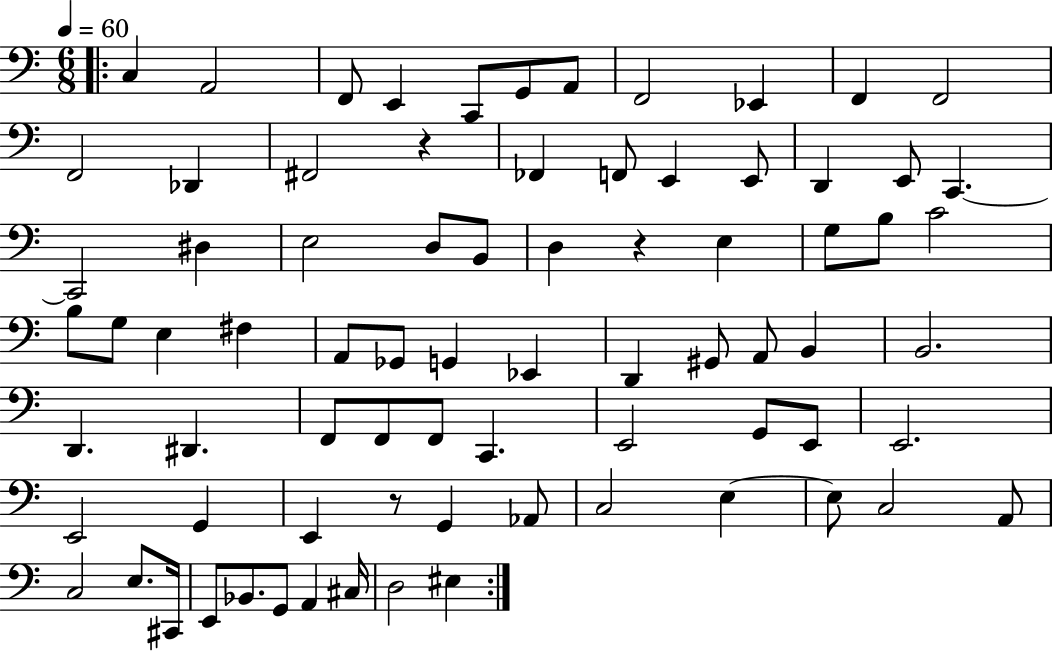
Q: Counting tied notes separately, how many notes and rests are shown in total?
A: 77